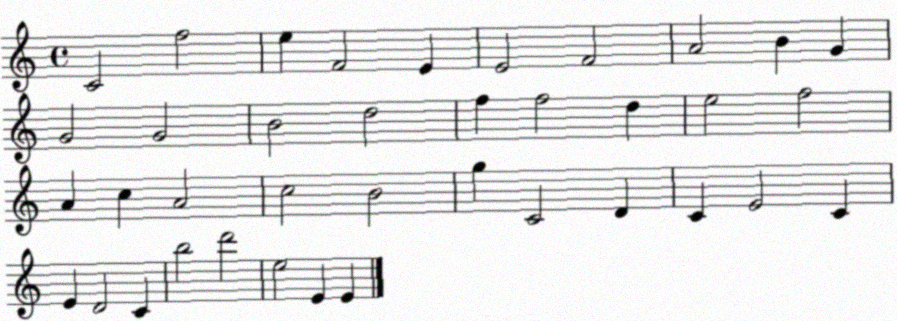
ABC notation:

X:1
T:
M:C
L:1/8
K:C
C4 f4 | e2 F4 E2 | E4 F4 | A4 B2 G2 |
G4 G4 | B4 d4 | f2 f4 d2 | e4 f4 |
A2 c2 A4 | c4 B4 | g2 C4 D2 | C2 E4 C2 |
E2 D4 C2 | b4 d'4 | e4 E2 E2 |]